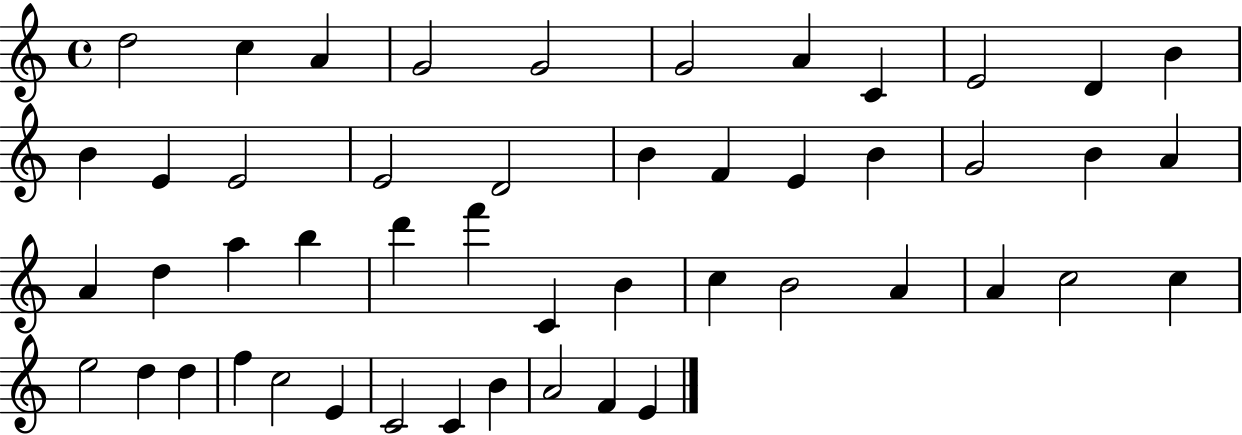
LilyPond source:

{
  \clef treble
  \time 4/4
  \defaultTimeSignature
  \key c \major
  d''2 c''4 a'4 | g'2 g'2 | g'2 a'4 c'4 | e'2 d'4 b'4 | \break b'4 e'4 e'2 | e'2 d'2 | b'4 f'4 e'4 b'4 | g'2 b'4 a'4 | \break a'4 d''4 a''4 b''4 | d'''4 f'''4 c'4 b'4 | c''4 b'2 a'4 | a'4 c''2 c''4 | \break e''2 d''4 d''4 | f''4 c''2 e'4 | c'2 c'4 b'4 | a'2 f'4 e'4 | \break \bar "|."
}